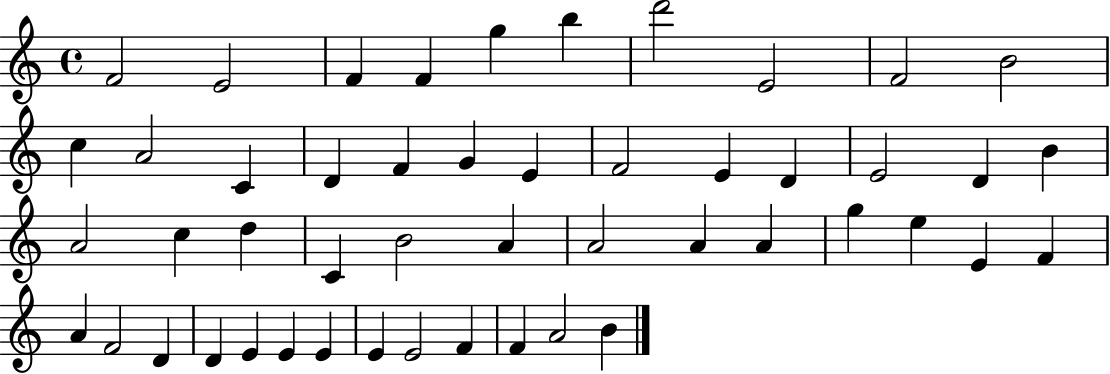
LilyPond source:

{
  \clef treble
  \time 4/4
  \defaultTimeSignature
  \key c \major
  f'2 e'2 | f'4 f'4 g''4 b''4 | d'''2 e'2 | f'2 b'2 | \break c''4 a'2 c'4 | d'4 f'4 g'4 e'4 | f'2 e'4 d'4 | e'2 d'4 b'4 | \break a'2 c''4 d''4 | c'4 b'2 a'4 | a'2 a'4 a'4 | g''4 e''4 e'4 f'4 | \break a'4 f'2 d'4 | d'4 e'4 e'4 e'4 | e'4 e'2 f'4 | f'4 a'2 b'4 | \break \bar "|."
}